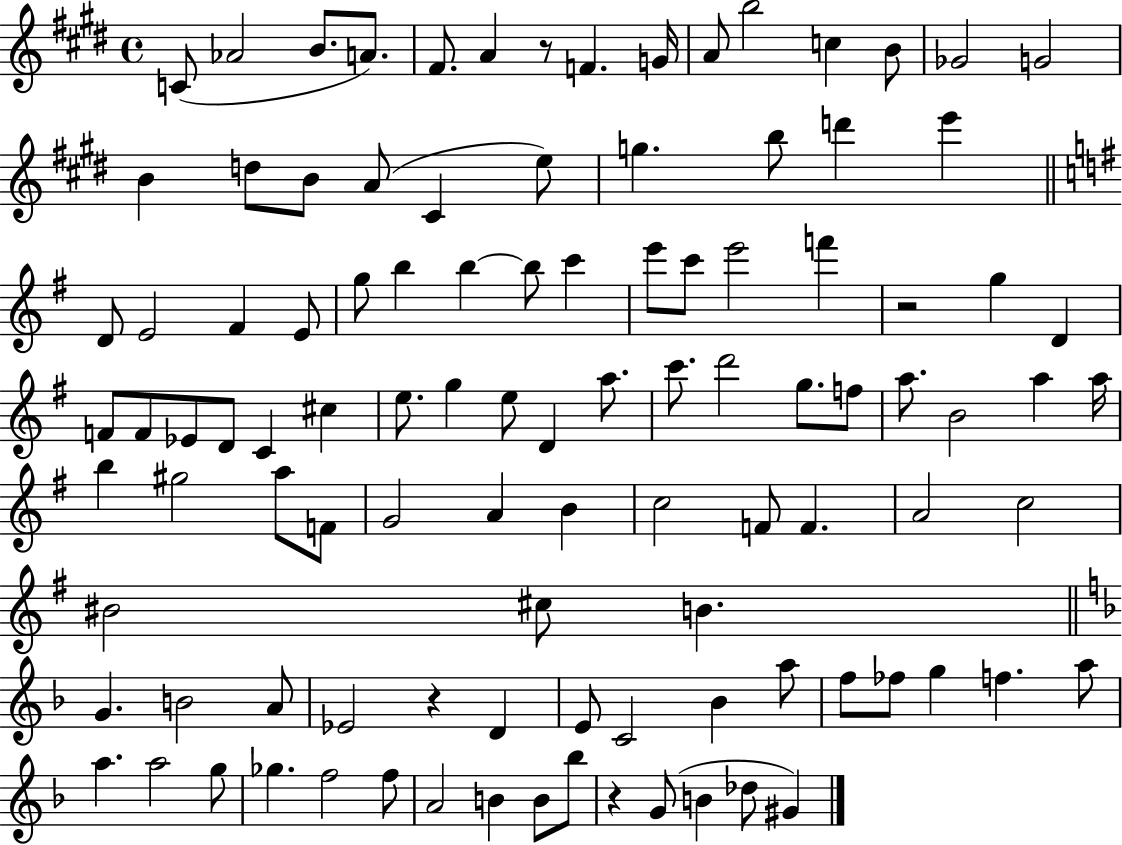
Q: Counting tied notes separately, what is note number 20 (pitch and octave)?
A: E5